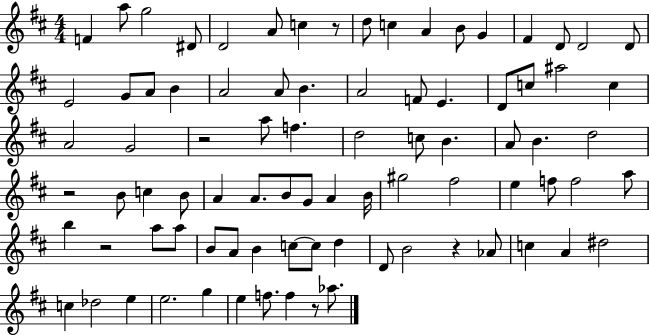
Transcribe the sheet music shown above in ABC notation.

X:1
T:
M:4/4
L:1/8
K:D
=F2 a g4 ^D | D4 A =c2 z | d =c2 A2 B G2 | F2 D D4 D |
E4 G A B2 | A4 A B3 | A4 =F E3 | D =c ^a4 =c2 |
A4 G4 | z4 a =f3 | d4 =c B3 | A B3 d4 |
z4 B =c2 B | A2 A3/2 B G A2 B/2 | ^g4 f4 | e2 =f =f4 a |
b2 z4 a a | B A B2 =c- =c d2 | D B4 z2 _A | =c2 A2 ^d4 |
=c2 _d4 e2 | e6 g2 | e2 =f3/2 =f2 z _a3/2 |]